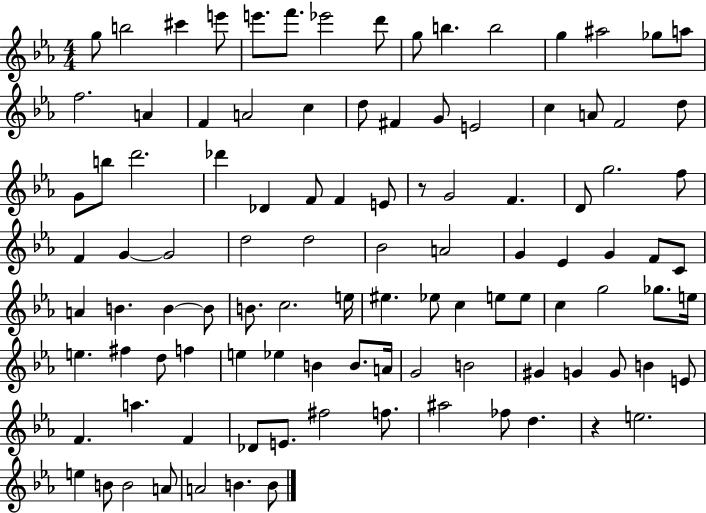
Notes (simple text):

G5/e B5/h C#6/q E6/e E6/e. F6/e. Eb6/h D6/e G5/e B5/q. B5/h G5/q A#5/h Gb5/e A5/e F5/h. A4/q F4/q A4/h C5/q D5/e F#4/q G4/e E4/h C5/q A4/e F4/h D5/e G4/e B5/e D6/h. Db6/q Db4/q F4/e F4/q E4/e R/e G4/h F4/q. D4/e G5/h. F5/e F4/q G4/q G4/h D5/h D5/h Bb4/h A4/h G4/q Eb4/q G4/q F4/e C4/e A4/q B4/q. B4/q B4/e B4/e. C5/h. E5/s E#5/q. Eb5/e C5/q E5/e E5/e C5/q G5/h Gb5/e. E5/s E5/q. F#5/q D5/e F5/q E5/q Eb5/q B4/q B4/e. A4/s G4/h B4/h G#4/q G4/q G4/e B4/q E4/e F4/q. A5/q. F4/q Db4/e E4/e. F#5/h F5/e. A#5/h Fb5/e D5/q. R/q E5/h. E5/q B4/e B4/h A4/e A4/h B4/q. B4/e